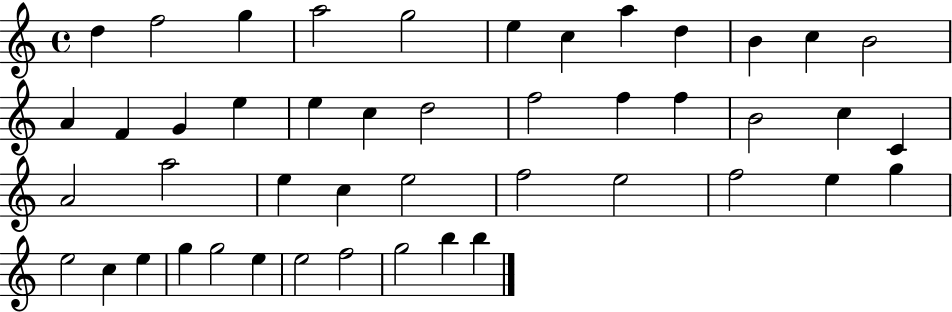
X:1
T:
M:C
L:1/8
K:C
d2 f4 g2 | a4 g4 | e2 c2 a2 d2 | B2 c2 B4 |
A2 F2 G2 e2 | e2 c2 d4 | f4 f2 f2 | B4 c2 C2 |
A4 a4 | e2 c2 e4 | f4 e4 | f4 e2 g2 |
e4 c2 e2 | g2 g4 e2 | e4 f4 | g4 b2 b2 |]